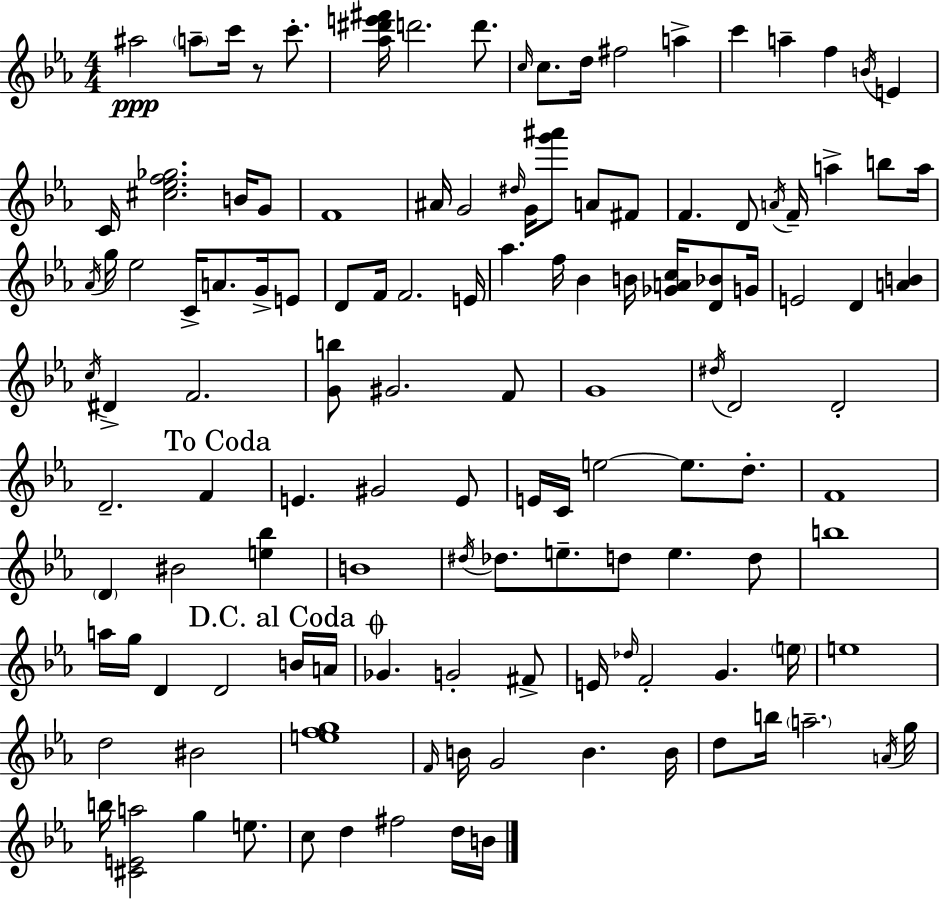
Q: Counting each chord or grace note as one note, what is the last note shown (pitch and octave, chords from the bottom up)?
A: B4